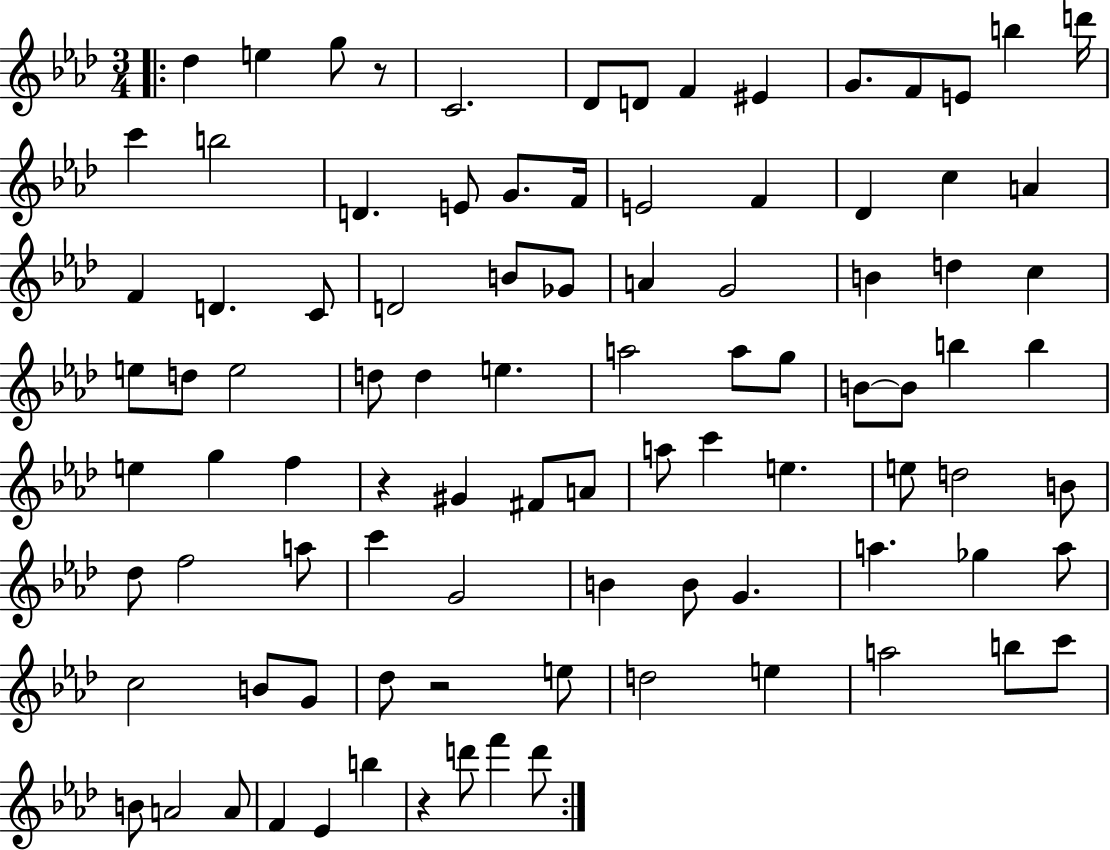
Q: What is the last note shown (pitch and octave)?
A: D6